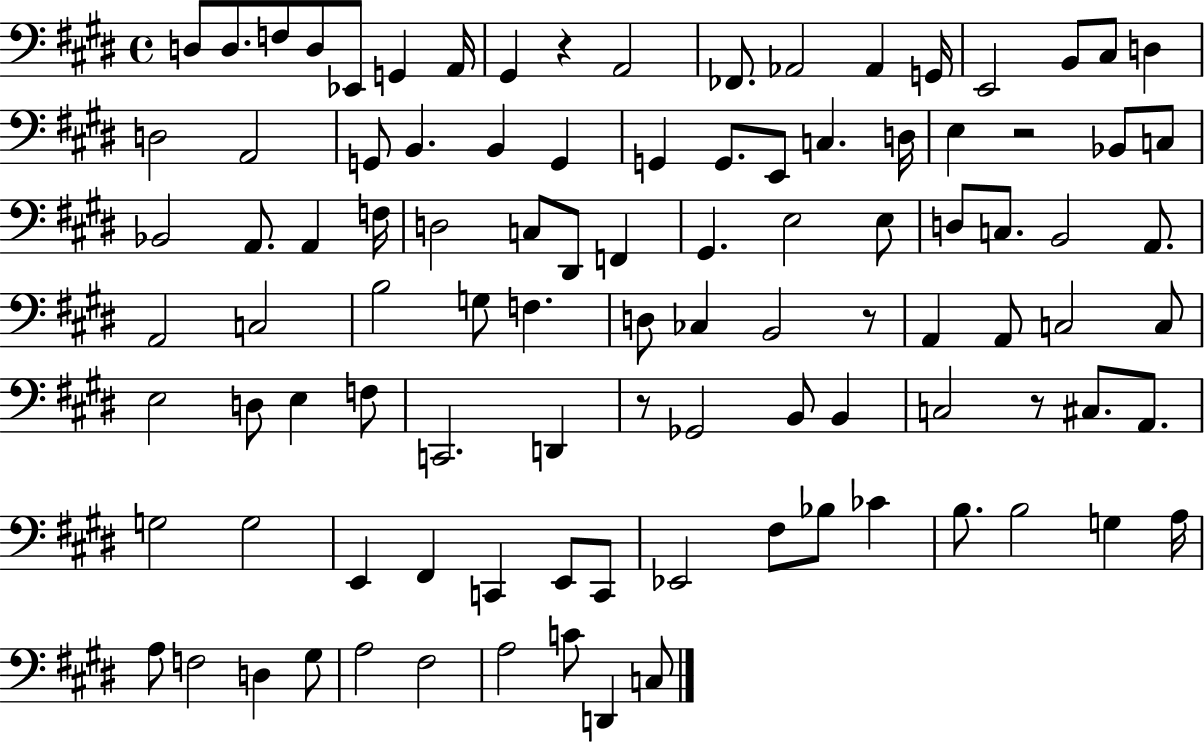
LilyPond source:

{
  \clef bass
  \time 4/4
  \defaultTimeSignature
  \key e \major
  d8 d8. f8 d8 ees,8 g,4 a,16 | gis,4 r4 a,2 | fes,8. aes,2 aes,4 g,16 | e,2 b,8 cis8 d4 | \break d2 a,2 | g,8 b,4. b,4 g,4 | g,4 g,8. e,8 c4. d16 | e4 r2 bes,8 c8 | \break bes,2 a,8. a,4 f16 | d2 c8 dis,8 f,4 | gis,4. e2 e8 | d8 c8. b,2 a,8. | \break a,2 c2 | b2 g8 f4. | d8 ces4 b,2 r8 | a,4 a,8 c2 c8 | \break e2 d8 e4 f8 | c,2. d,4 | r8 ges,2 b,8 b,4 | c2 r8 cis8. a,8. | \break g2 g2 | e,4 fis,4 c,4 e,8 c,8 | ees,2 fis8 bes8 ces'4 | b8. b2 g4 a16 | \break a8 f2 d4 gis8 | a2 fis2 | a2 c'8 d,4 c8 | \bar "|."
}